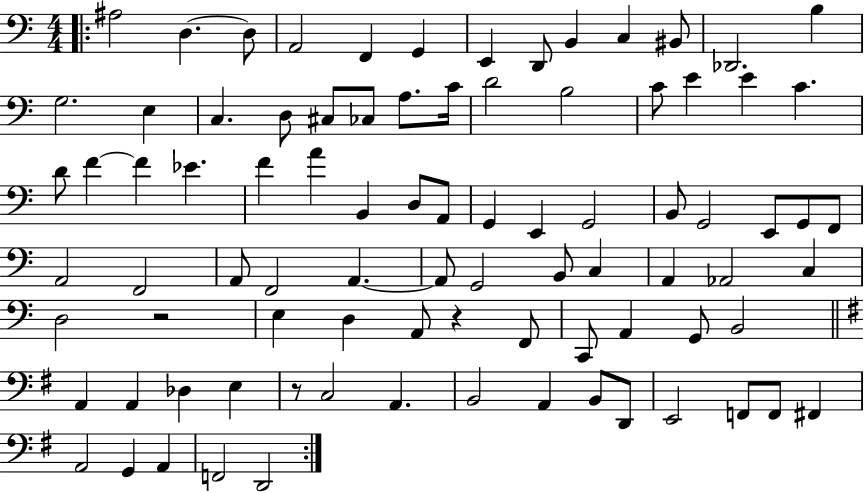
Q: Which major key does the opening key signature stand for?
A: C major